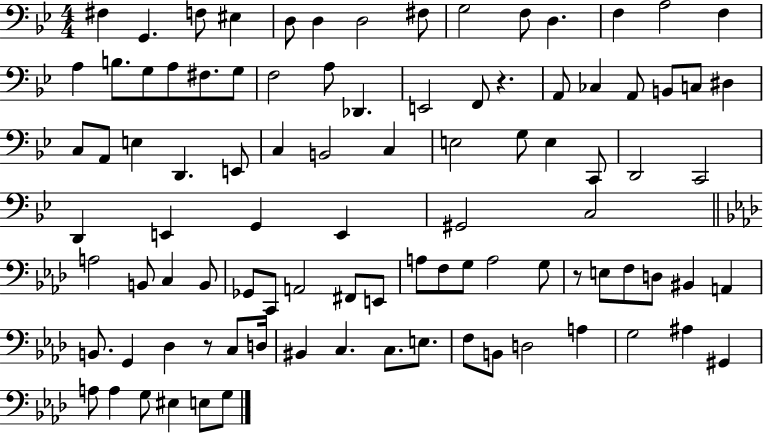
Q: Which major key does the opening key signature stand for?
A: Bb major